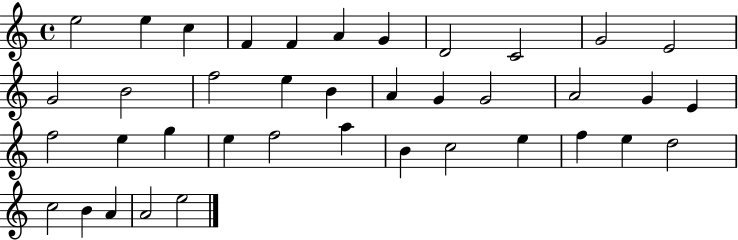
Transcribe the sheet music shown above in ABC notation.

X:1
T:
M:C
L:1/8
K:C
e4 e2 c2 | F2 F2 A2 G2 | D4 C4 | G4 E4 |
G4 B4 | f4 e2 B2 | A2 G2 G4 | A4 G2 E2 |
f4 e2 g2 | e2 f4 a2 | B2 c4 e2 | f2 e2 d4 |
c4 B2 A2 | A4 e4 |]